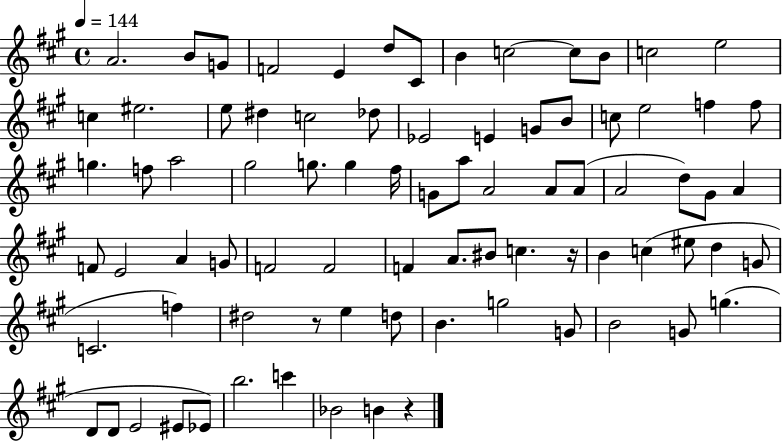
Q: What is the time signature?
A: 4/4